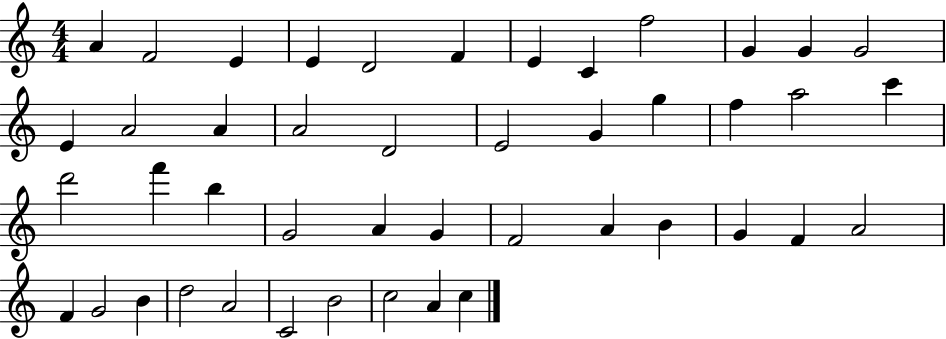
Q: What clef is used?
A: treble